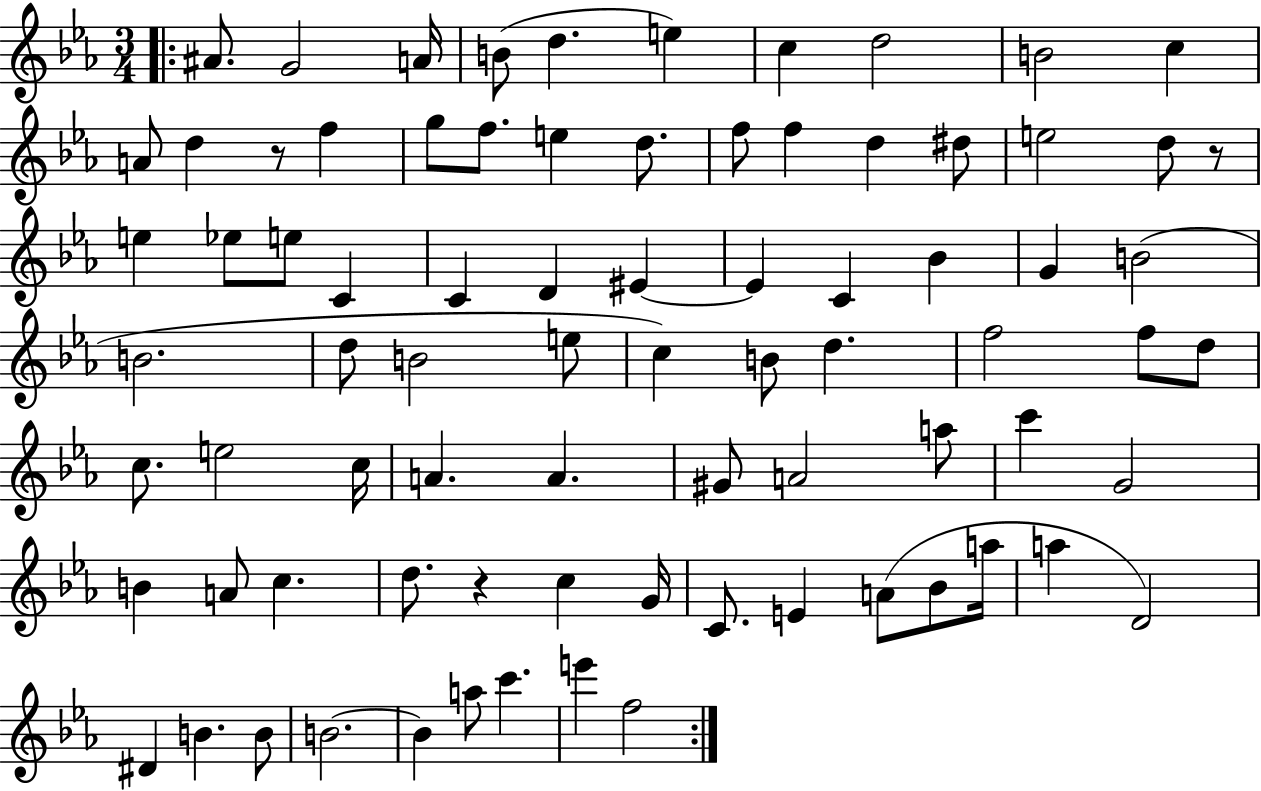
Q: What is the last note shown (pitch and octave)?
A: F5